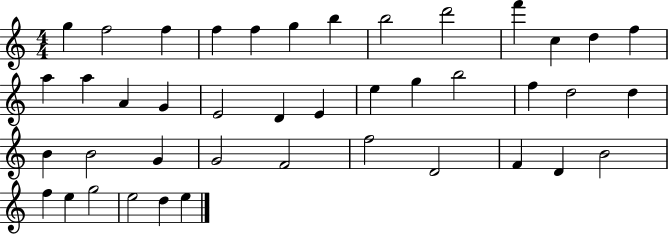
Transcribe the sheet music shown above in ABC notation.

X:1
T:
M:4/4
L:1/8
K:C
g2 f4 f2 | f2 f2 g2 b2 | b4 d'4 | f'2 c2 d2 f2 |
a2 a2 A2 G2 | E4 D2 E2 | e2 g2 b4 | f2 d4 d2 |
B2 B4 G2 | G4 F4 | f4 D4 | F2 D2 B4 |
f2 e2 g4 | e4 d2 e2 |]